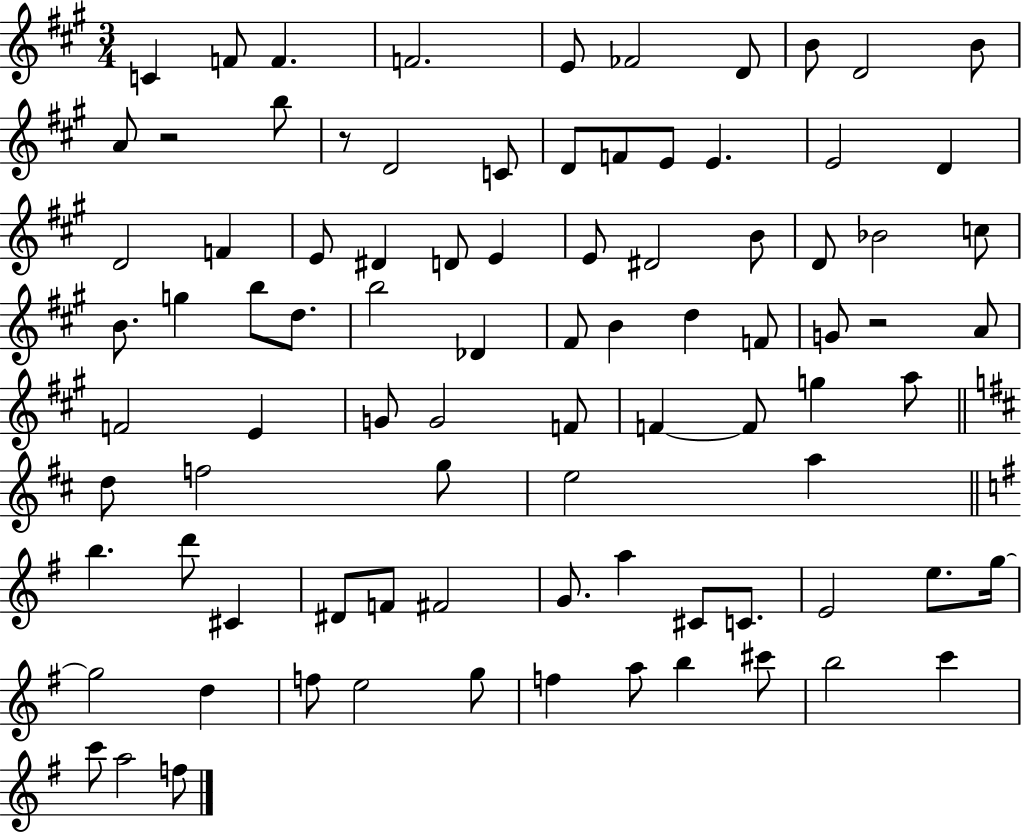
X:1
T:
M:3/4
L:1/8
K:A
=C2 =F =F3 | =F6 | E _F4 D | B D4 B |
A z4 b | z D4 =C | D =F E E3 | E4 D2 |
D4 =F2 | E ^D2 =D E2 | E ^D4 B | D _B4 =c |
B3/2 =g2 b d3/2 | b4 _D2 | F B2 d2 =F | =G z4 A |
=F4 E2 | =G =G4 =F | =F2- =F =g2 a ||
K:D
d =f4 g | e4 a2 ||
K:Em
b3 d' ^C2 | ^D =F ^F4 | G3/2 a2 ^C =C3/2 | E4 e3/2 g/2- |
g4 d2 | =f e4 g | =f2 a b2 ^c' | b4 c'2 |
c' a4 =f |]